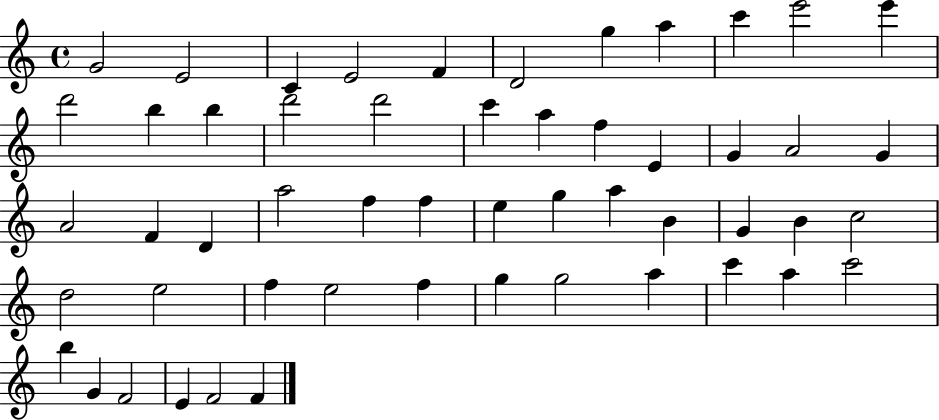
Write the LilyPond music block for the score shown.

{
  \clef treble
  \time 4/4
  \defaultTimeSignature
  \key c \major
  g'2 e'2 | c'4 e'2 f'4 | d'2 g''4 a''4 | c'''4 e'''2 e'''4 | \break d'''2 b''4 b''4 | d'''2 d'''2 | c'''4 a''4 f''4 e'4 | g'4 a'2 g'4 | \break a'2 f'4 d'4 | a''2 f''4 f''4 | e''4 g''4 a''4 b'4 | g'4 b'4 c''2 | \break d''2 e''2 | f''4 e''2 f''4 | g''4 g''2 a''4 | c'''4 a''4 c'''2 | \break b''4 g'4 f'2 | e'4 f'2 f'4 | \bar "|."
}